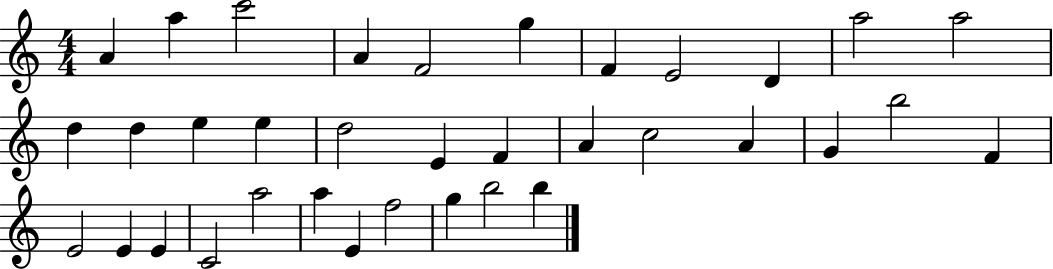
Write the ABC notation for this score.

X:1
T:
M:4/4
L:1/8
K:C
A2 a2 c'4 | A2 F4 g2 | F2 E4 D2 | a4 a4 |
d2 d2 e2 e2 | d4 E2 F2 | A2 c4 A2 | G2 b4 F2 |
E4 E2 E2 | C4 a4 | a2 E2 f4 | g2 b4 b2 |]